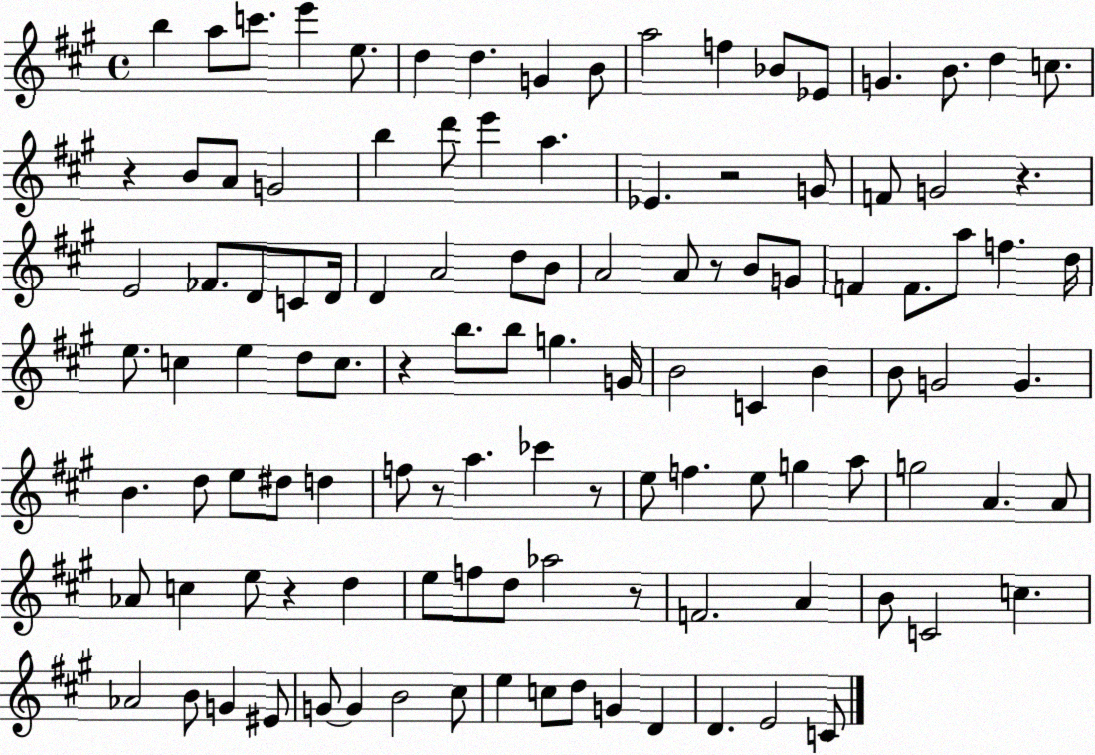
X:1
T:
M:C
L:1/8
K:A
b2 a =c'3/2 e'2 e3/2 | d2 d3 =G2 B | a4 =f2 _B _E | =G3 B3/2 d2 =c3/2 |
z2 B A =G4 | b2 d' e'2 a3 | _E3 z4 =G | =F =G4 z3 |
E4 _F3/2 D =C D/2 | D2 A4 d B | A4 A z B =G | =F2 =F3/2 a =f3 d/2 |
e3/2 =c2 e2 d =c3/2 | z2 b3/2 b =g3 =G/2 | B4 =C2 B2 | B =G4 =G3 |
B3 d e ^d =d2 | =f z a3 _c'2 z | e =f3 e =g2 a | =g4 A3 A |
_A =c2 e z2 d2 | e =f d _a4 z | =F6 A2 | B =C4 =c3 |
_A4 B =G2 ^E | =G- =G2 B4 c | e2 =c d =G2 D2 | D3 E4 =C |]